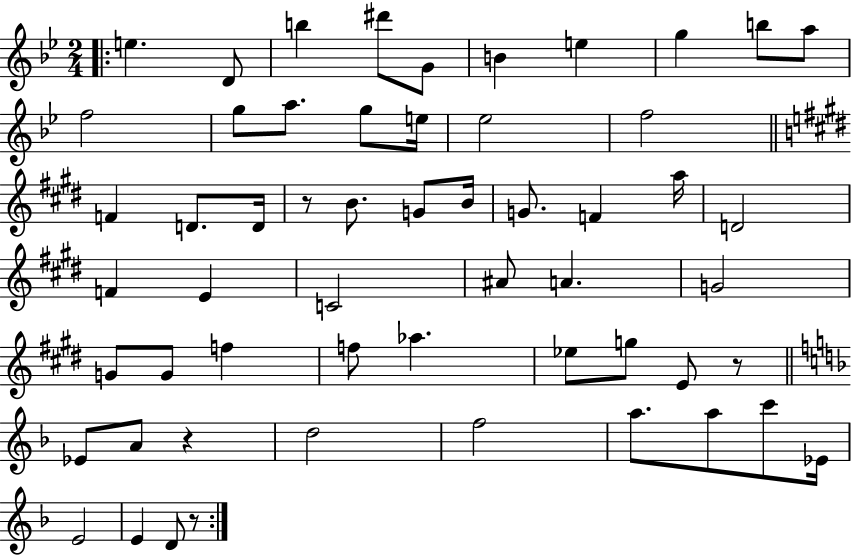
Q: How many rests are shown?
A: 4